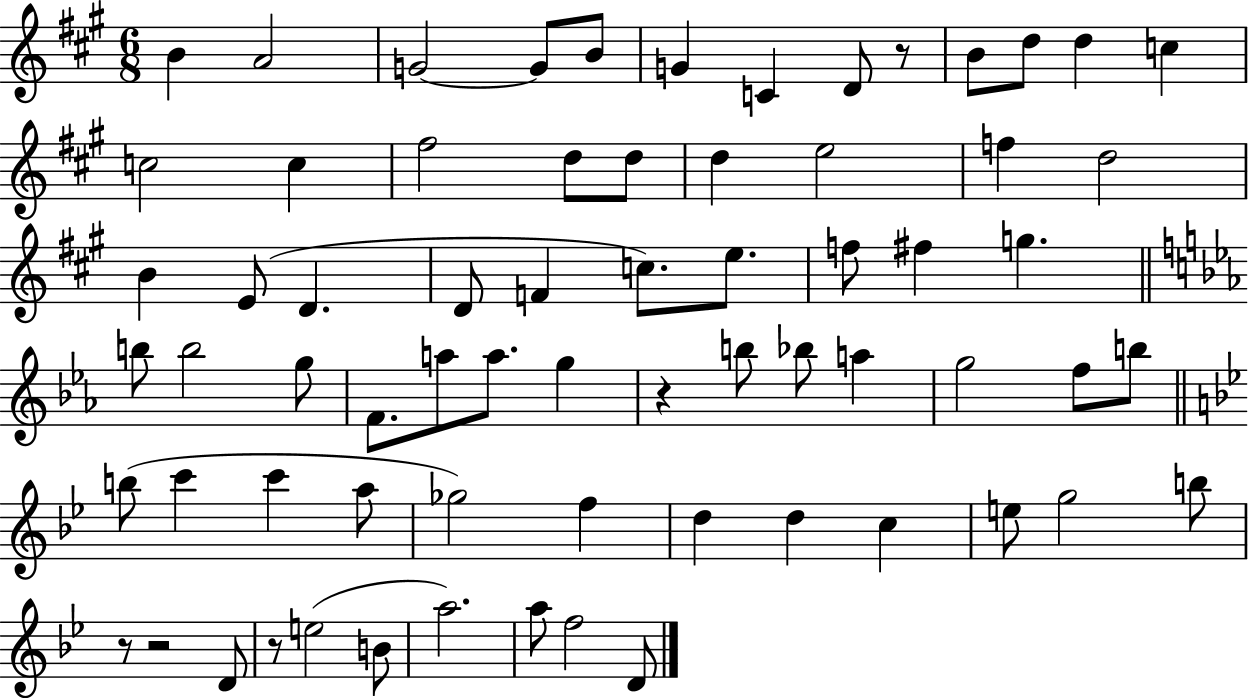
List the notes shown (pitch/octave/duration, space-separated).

B4/q A4/h G4/h G4/e B4/e G4/q C4/q D4/e R/e B4/e D5/e D5/q C5/q C5/h C5/q F#5/h D5/e D5/e D5/q E5/h F5/q D5/h B4/q E4/e D4/q. D4/e F4/q C5/e. E5/e. F5/e F#5/q G5/q. B5/e B5/h G5/e F4/e. A5/e A5/e. G5/q R/q B5/e Bb5/e A5/q G5/h F5/e B5/e B5/e C6/q C6/q A5/e Gb5/h F5/q D5/q D5/q C5/q E5/e G5/h B5/e R/e R/h D4/e R/e E5/h B4/e A5/h. A5/e F5/h D4/e